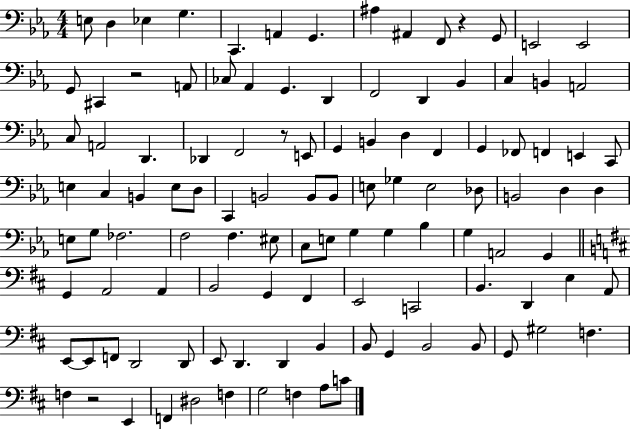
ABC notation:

X:1
T:
M:4/4
L:1/8
K:Eb clef=bass
=E, D,2 _E,2 G,3 | C,,3 =A,,2 G,,3 | ^A,2 ^A,,2 F,, z2 G,, | =E,,4 =E,,4 |
G,, ^C,,2 z4 =A,, | _C, A,,2 G,,3 D,,2 | F,,4 D,,2 B,,2 | C,2 =B,,2 =A,,4 |
C, =A,,4 D,,3 | _D,,2 F,,4 z =E,, | G,,2 =B,,2 D,2 F,,2 | G,,2 _F,, =F,,2 =E,,2 C,, |
=E,2 C,2 =B,,2 =E, D, | C,,2 =B,,4 =B,, =B,, | =E, _G,2 =E,4 _D, | =B,,4 D,2 D,2 |
=E, G, _F,6 | F,4 F,3 ^E, | C, =E, G,2 G,2 B,2 | G,2 =A,,4 G,,2 ||
K:D clef=bass
G,,2 A,,4 A,,2 | B,,4 G,,2 F,,2 | E,,4 =C,,4 | B,,3 D,,2 E,2 A,, |
E,,- E,, =F,, D,,4 D,, | E,, D,,3 D,,2 B,,2 | B,, G,,2 B,,4 B,, | G,, ^G,4 =F,3 |
=F,2 z4 E,,2 | =F,,2 ^D,4 =F,2 | G,4 =F,2 A, =C |]